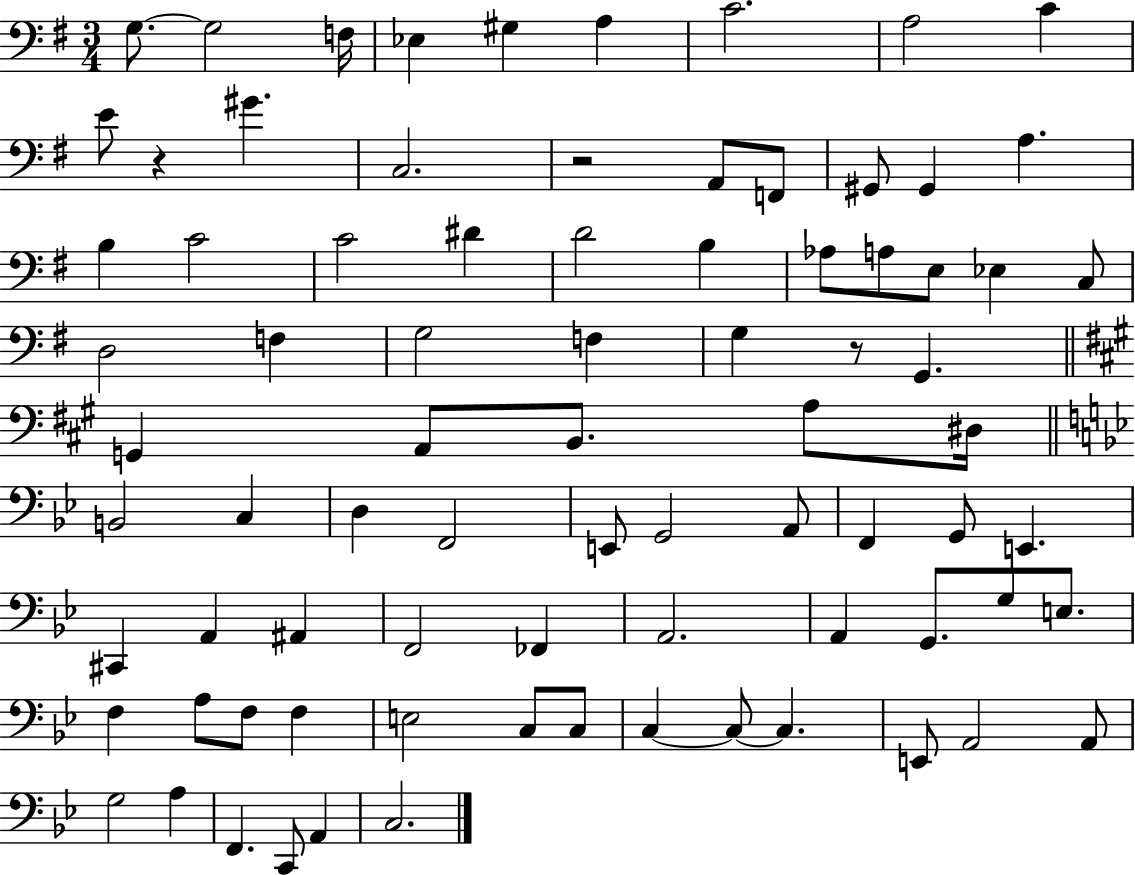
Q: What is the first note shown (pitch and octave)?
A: G3